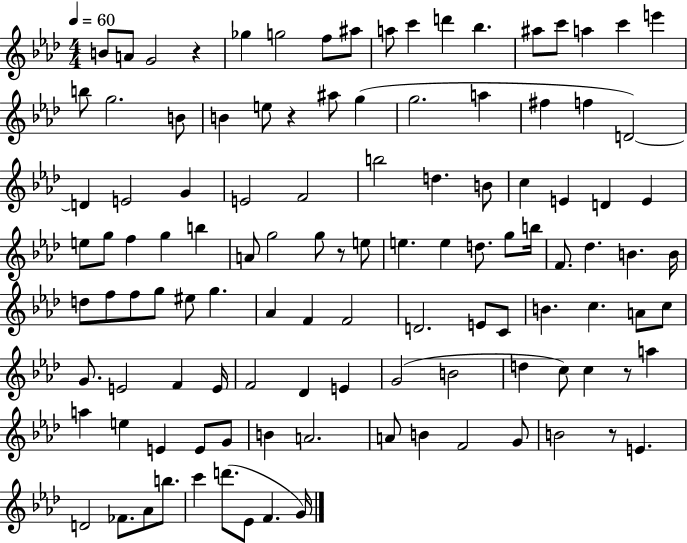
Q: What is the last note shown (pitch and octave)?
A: G4